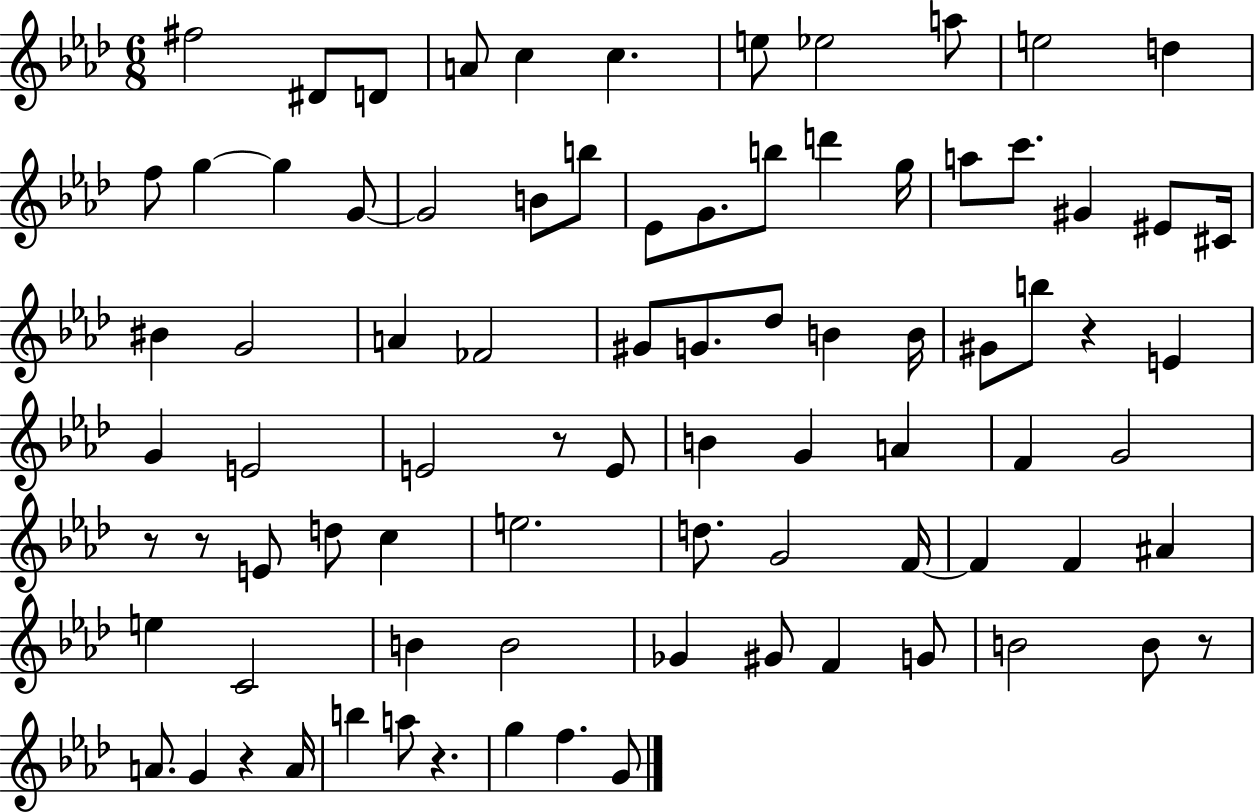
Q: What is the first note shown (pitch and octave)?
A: F#5